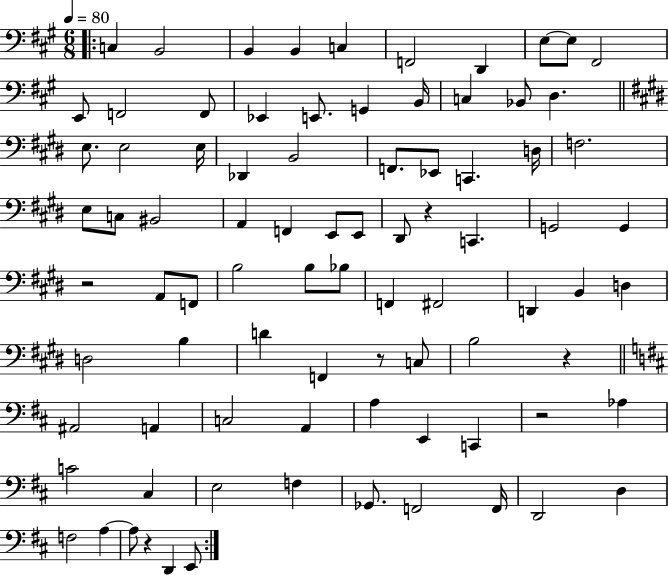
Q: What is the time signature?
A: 6/8